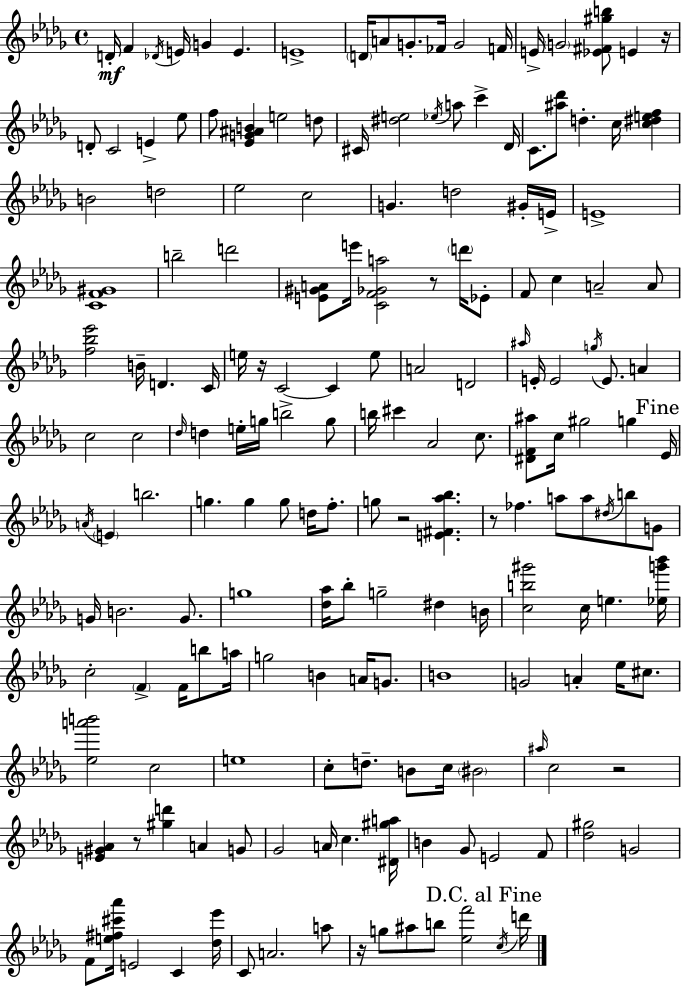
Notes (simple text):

D4/s F4/q {Db4/s} E4/s G4/q E4/q. E4/w D4/s A4/e G4/e. Fb4/s G4/h F4/s E4/s G4/h [Eb4,F#4,G#5,B5]/e E4/q R/s D4/e C4/h E4/q Eb5/e F5/e [Eb4,G4,A#4,B4]/q E5/h D5/e C#4/s [D#5,E5]/h {Eb5/s} A5/e C6/q Db4/s C4/e. [A#5,Db6]/e D5/q. C5/s [C5,D#5,E5,F5]/q B4/h D5/h Eb5/h C5/h G4/q. D5/h G#4/s E4/s E4/w [C4,F4,G#4]/w B5/h D6/h [E4,G#4,A4]/e E6/s [C4,F4,Gb4,A5]/h R/e D6/s Eb4/e F4/e C5/q A4/h A4/e [F5,Bb5,Eb6]/h B4/s D4/q. C4/s E5/s R/s C4/h C4/q E5/e A4/h D4/h {A#5/s} E4/s E4/h {G5/s} E4/e. A4/q C5/h C5/h {Db5/s} D5/q E5/s G5/s B5/h G5/e B5/s C#6/q Ab4/h C5/e. [D#4,F4,A#5]/e C5/s G#5/h G5/q Eb4/s {A4/s} E4/q B5/h. G5/q. G5/q G5/e D5/s F5/e. G5/e R/h [E4,F#4,Ab5,Bb5]/q. R/e Fb5/q. A5/e A5/e {D#5/s} B5/e G4/e G4/s B4/h. G4/e. G5/w [Db5,Ab5]/s Bb5/e G5/h D#5/q B4/s [C5,B5,G#6]/h C5/s E5/q. [Eb5,G6,Bb6]/s C5/h F4/q F4/s B5/e A5/s G5/h B4/q A4/s G4/e. B4/w G4/h A4/q Eb5/s C#5/e. [Eb5,A6,B6]/h C5/h E5/w C5/e D5/e. B4/e C5/s B#4/h {A#5/s} C5/h R/h [E4,G#4,Ab4]/q R/e [G#5,D6]/q A4/q G4/e Gb4/h A4/s C5/q. [D#4,G#5,A5]/s B4/q Gb4/e E4/h F4/e [Db5,G#5]/h G4/h F4/e [E5,F#5,C#6,Ab6]/s E4/h C4/q [Db5,Eb6]/s C4/e A4/h. A5/e R/s G5/e A#5/e B5/e [Eb5,F6]/h {C5/s} D6/s